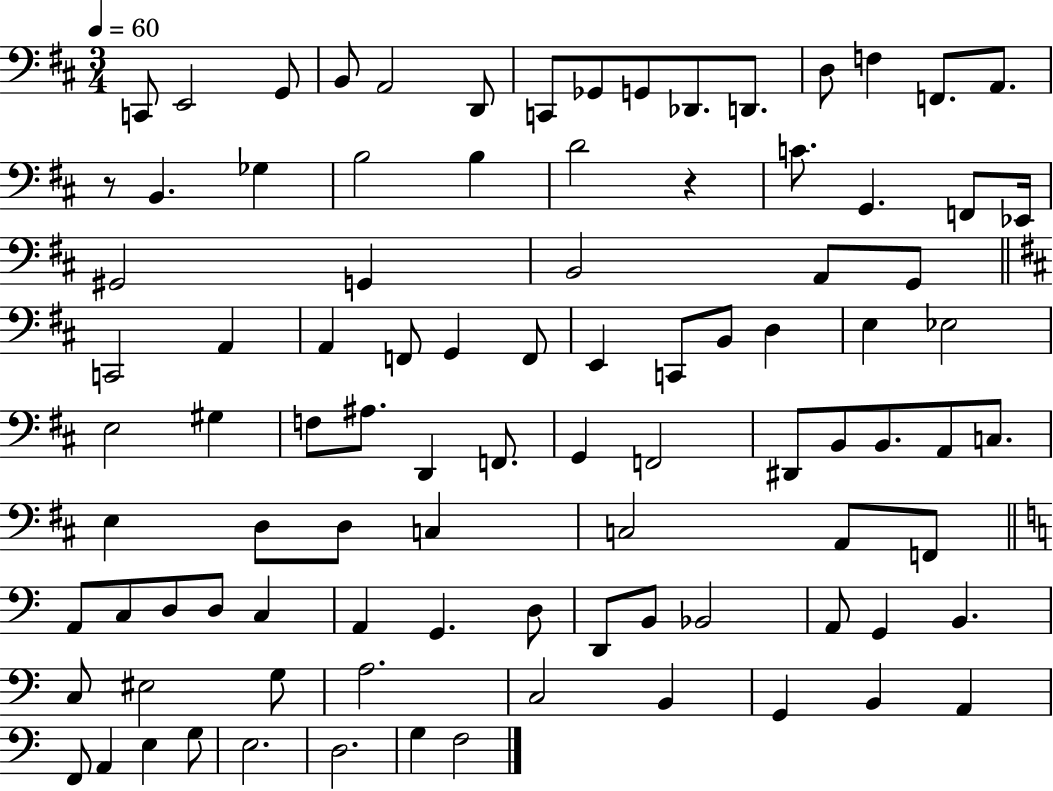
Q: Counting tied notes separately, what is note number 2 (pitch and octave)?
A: E2